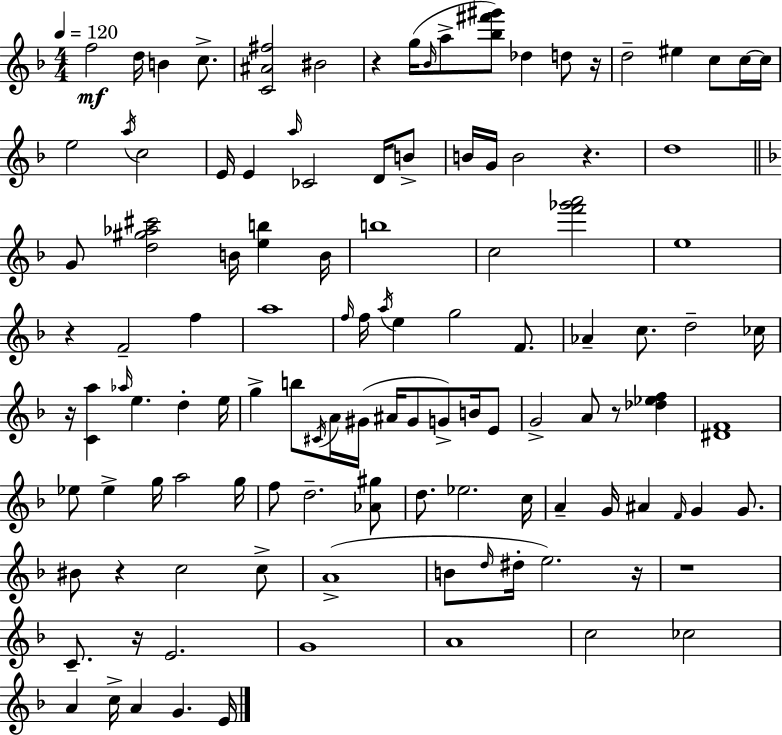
F5/h D5/s B4/q C5/e. [C4,A#4,F#5]/h B#4/h R/q G5/s {Bb4/s} A5/e [Bb5,F#6,G#6]/e Db5/q D5/e R/s D5/h E#5/q C5/e C5/s C5/s E5/h {A5/s} C5/h E4/s E4/q {A5/s} Cb4/h D4/s B4/e B4/s G4/s B4/h R/q. D5/w G4/e [D5,G#5,Ab5,C#6]/h B4/s [E5,B5]/q B4/s B5/w C5/h [F6,Gb6,A6]/h E5/w R/q F4/h F5/q A5/w {F5/s} F5/s {A5/s} E5/q G5/h F4/e. Ab4/q C5/e. D5/h Cb5/s R/s [C4,A5]/q {Ab5/s} E5/q. D5/q E5/s G5/q B5/e {C#4/s} A4/s G#4/s A#4/s G#4/e G4/e B4/s E4/e G4/h A4/e R/e [Db5,Eb5,F5]/q [D#4,F4]/w Eb5/e Eb5/q G5/s A5/h G5/s F5/e D5/h. [Ab4,G#5]/e D5/e. Eb5/h. C5/s A4/q G4/s A#4/q {F4/s} G4/q G4/e. B#4/e R/q C5/h C5/e A4/w B4/e {D5/s} D#5/s E5/h. R/s R/w C4/e. R/s E4/h. G4/w A4/w C5/h Cb5/h A4/q C5/s A4/q G4/q. E4/s